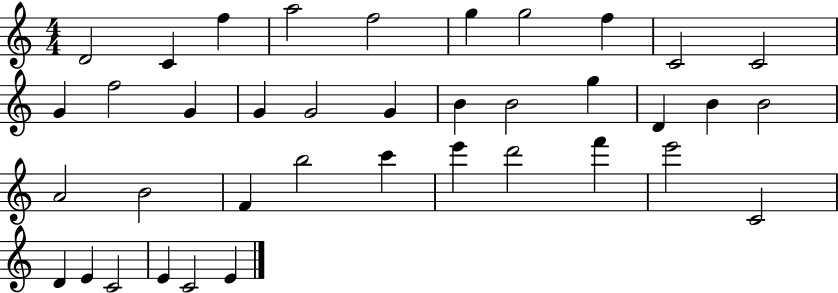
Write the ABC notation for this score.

X:1
T:
M:4/4
L:1/8
K:C
D4 C2 f2 | a4 f4 | g2 g4 f2 | C4 C4 |
G2 f4 G2 | G2 G4 G2 | B2 B4 g2 | D2 B2 B4 |
A4 B4 | F2 b4 c'2 | e'2 d'4 f'2 | e'4 C4 |
D2 E2 C4 | E2 C4 E2 |]